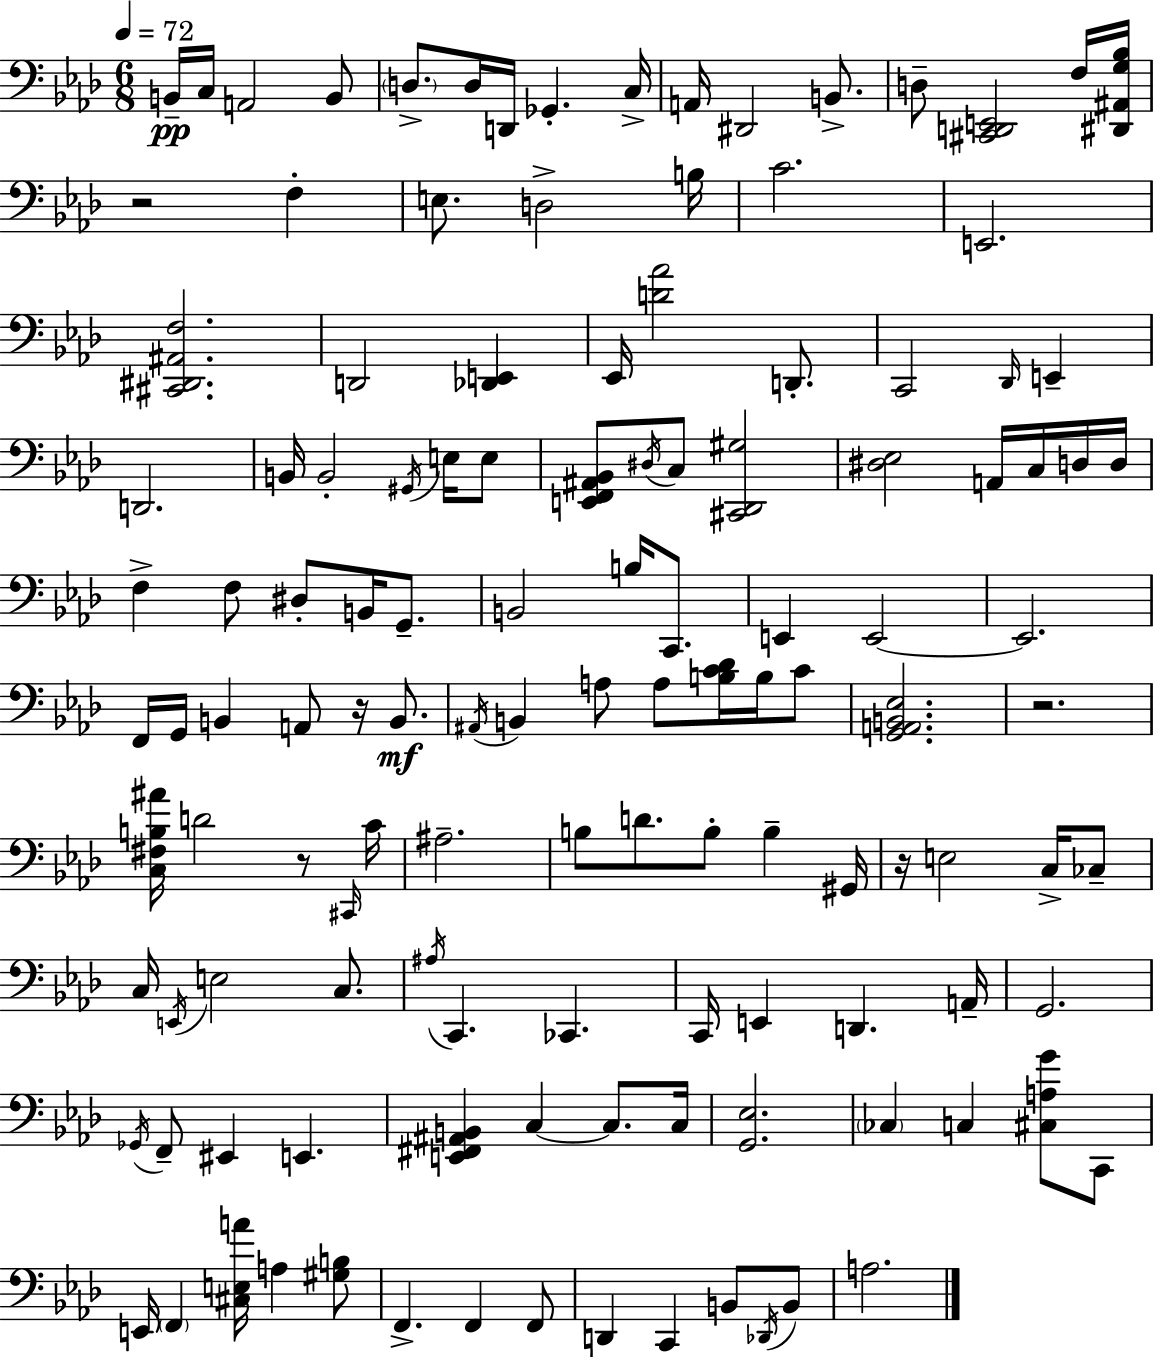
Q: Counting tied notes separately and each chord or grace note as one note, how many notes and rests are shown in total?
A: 127